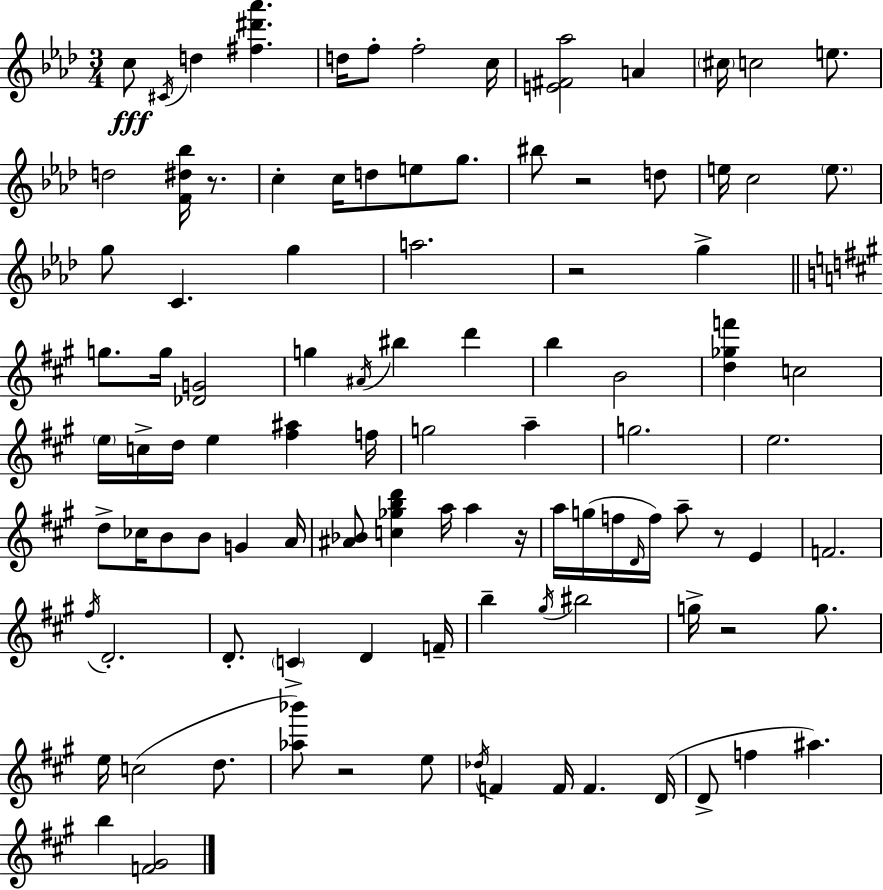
{
  \clef treble
  \numericTimeSignature
  \time 3/4
  \key f \minor
  c''8\fff \acciaccatura { cis'16 } d''4 <fis'' dis''' aes'''>4. | d''16 f''8-. f''2-. c''16 | <e' fis' aes''>2 a'4 | \parenthesize cis''16 c''2 e''8. | \break d''2 <f' dis'' bes''>16 r8. | c''4-. c''16 d''8 e''8 g''8. | bis''8 r2 d''8 | e''16 c''2 \parenthesize e''8. | \break g''8 c'4. g''4 | a''2. | r2 g''4-> | \bar "||" \break \key a \major g''8. g''16 <des' g'>2 | g''4 \acciaccatura { ais'16 } bis''4 d'''4 | b''4 b'2 | <d'' ges'' f'''>4 c''2 | \break \parenthesize e''16 c''16-> d''16 e''4 <fis'' ais''>4 f''16 | g''2 a''4-- | g''2. | e''2. | \break d''8-> ces''16 b'8 b'8 g'4 a'16 | <ais' bes'>8 <c'' ges'' b'' d'''>4 a''16 a''4 r16 | a''16 g''16( f''16 \grace { d'16 } f''16) a''8-- r8 e'4 | f'2. | \break \acciaccatura { fis''16 } d'2.-. | d'8.-. \parenthesize c'4-> d'4 f'16-- | b''4-- \acciaccatura { gis''16 } bis''2 | g''16-> r2 g''8. | \break e''16 c''2( d''8. | <aes'' bes'''>8) r2 e''8 | \acciaccatura { des''16 } f'4 f'16 f'4. d'16( | d'8-> f''4 ais''4.) | \break b''4 <f' gis'>2 | \bar "|."
}